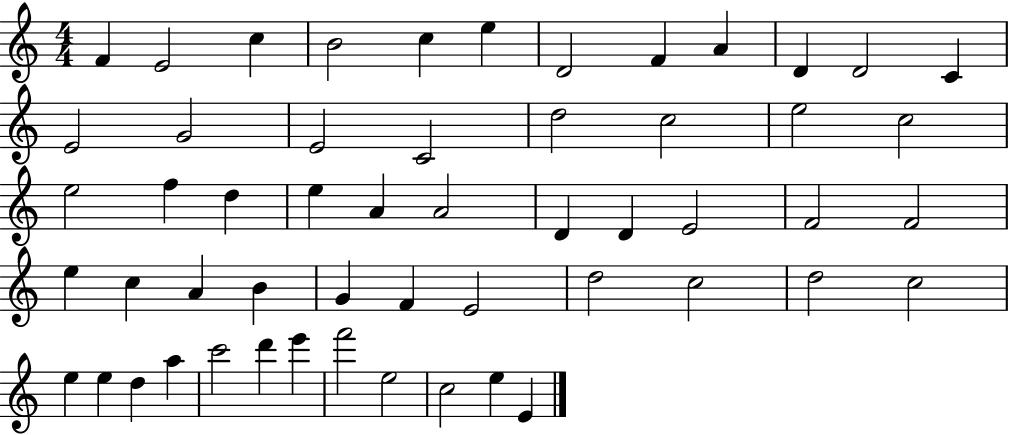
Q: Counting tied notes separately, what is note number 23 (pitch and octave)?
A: D5